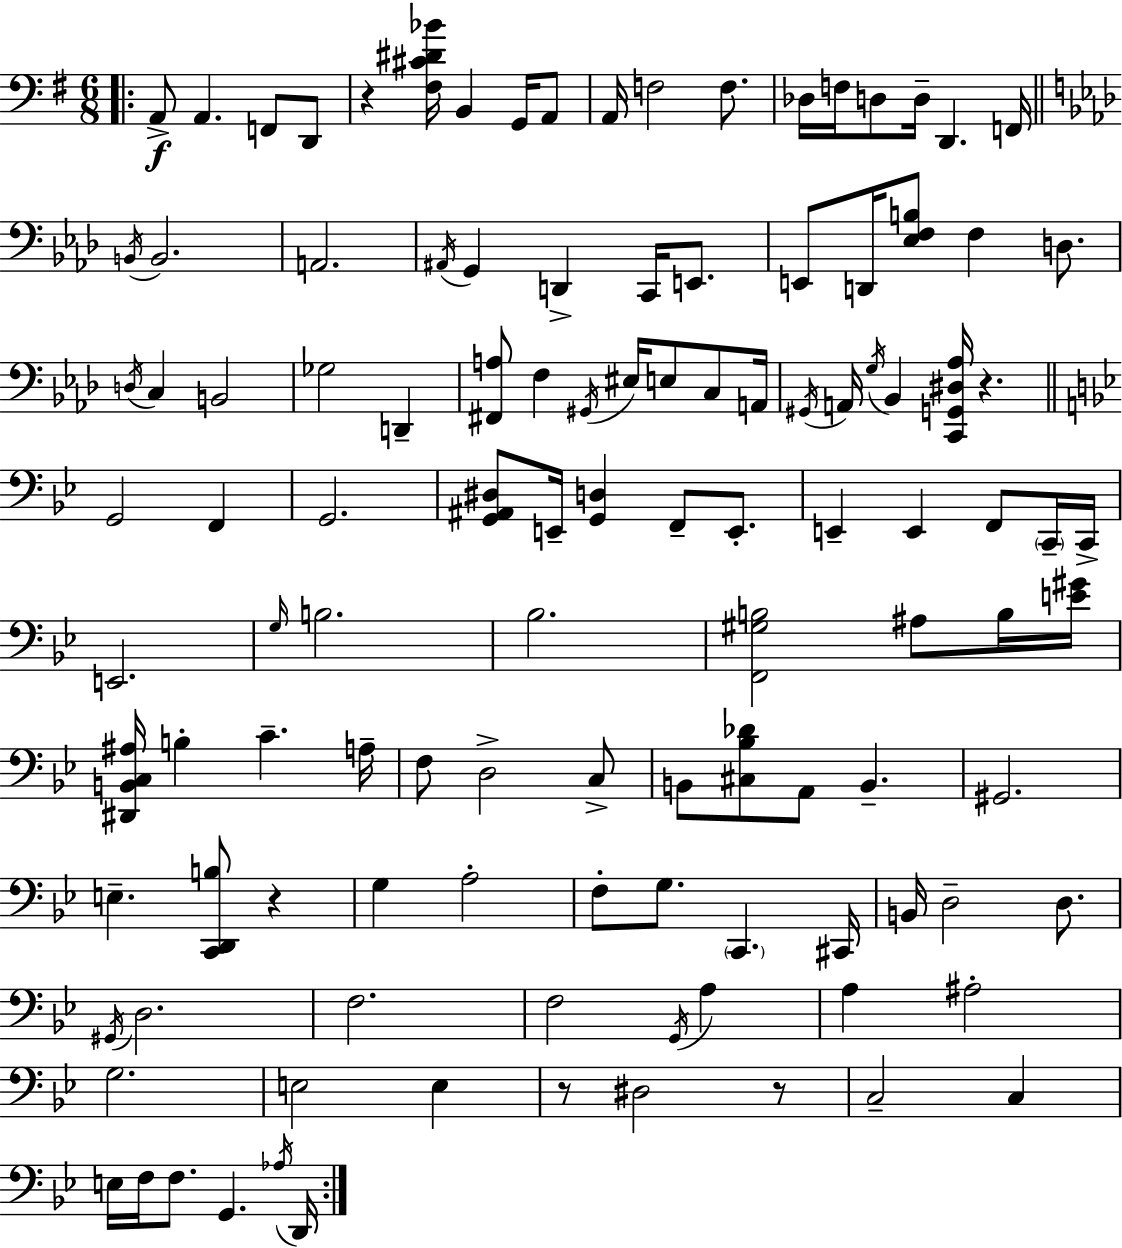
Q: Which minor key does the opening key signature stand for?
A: E minor